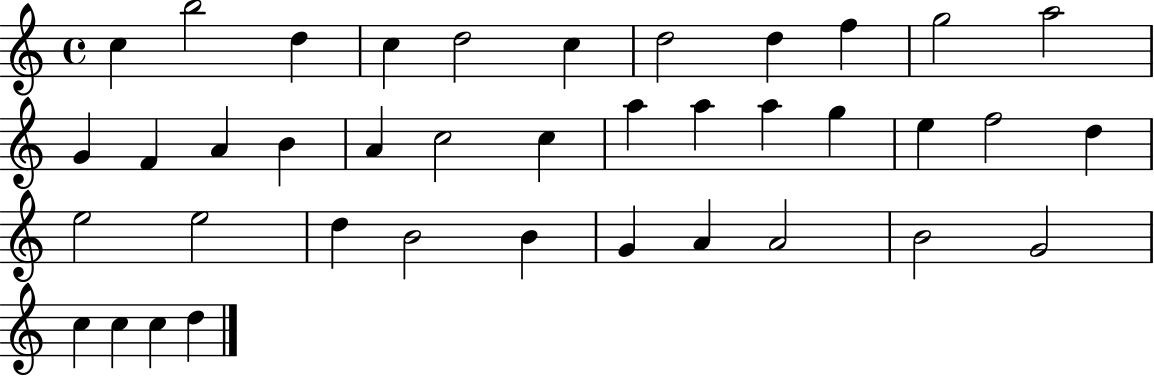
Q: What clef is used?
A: treble